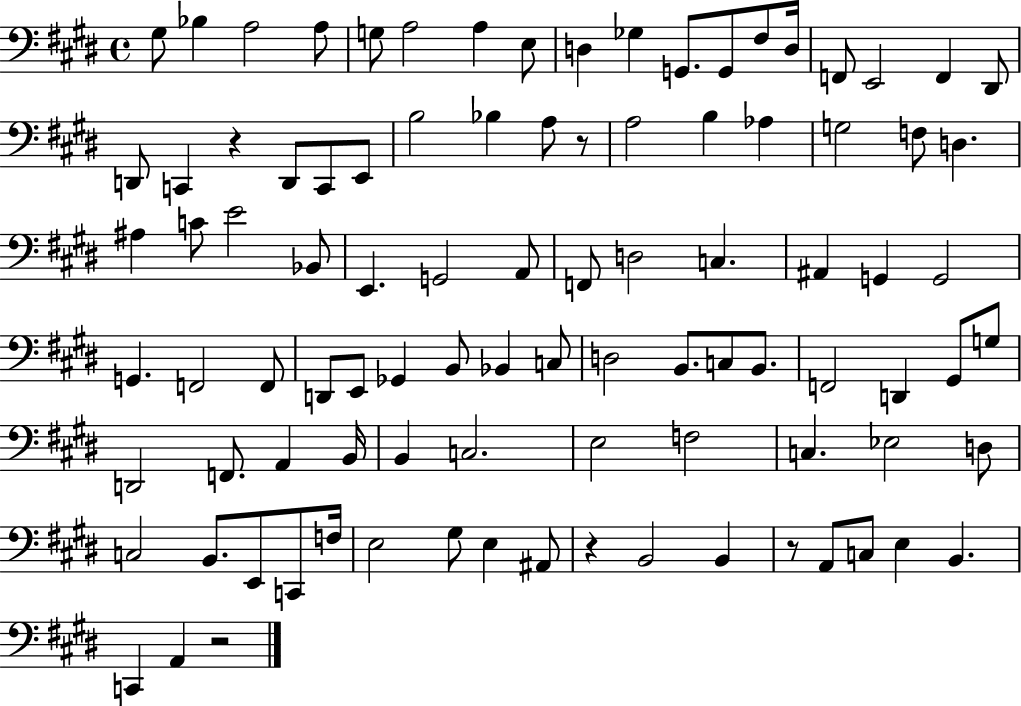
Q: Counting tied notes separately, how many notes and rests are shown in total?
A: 95